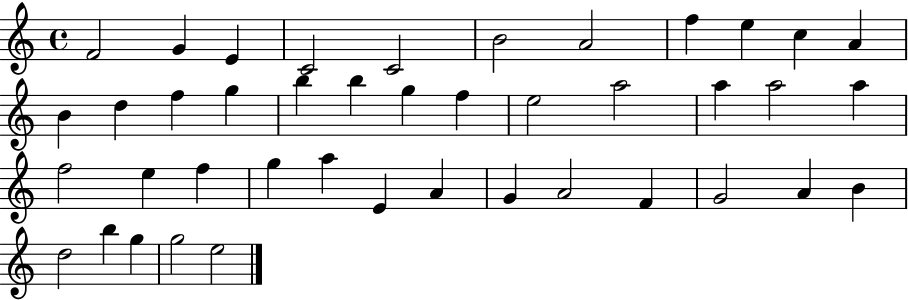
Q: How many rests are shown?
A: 0